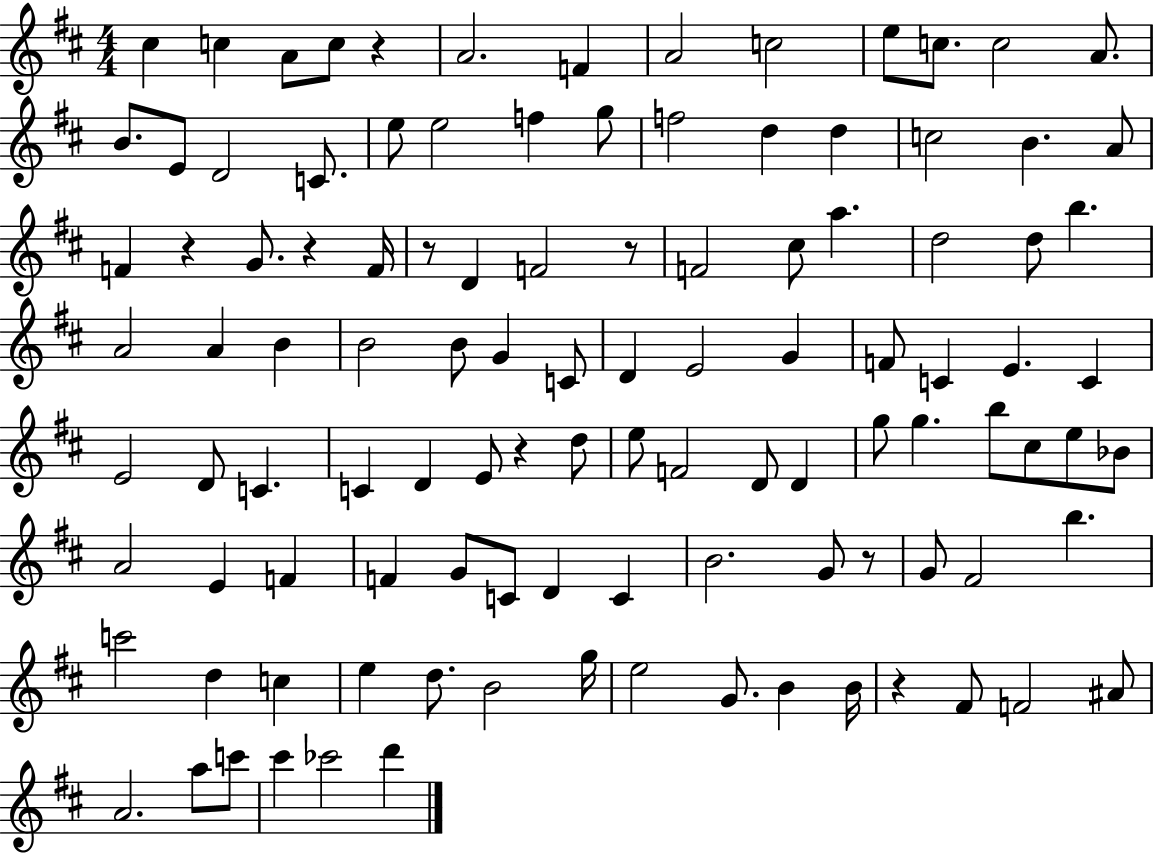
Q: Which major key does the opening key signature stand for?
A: D major